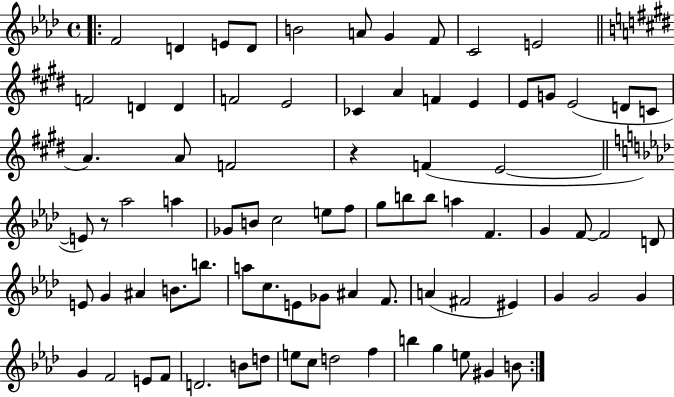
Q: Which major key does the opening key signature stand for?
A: Ab major